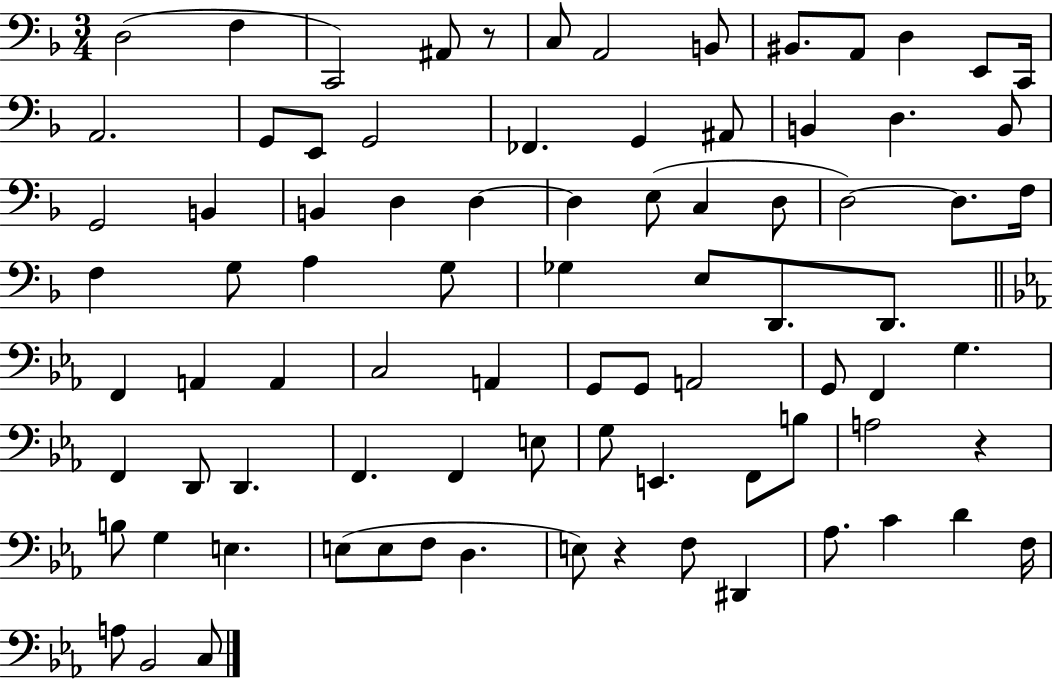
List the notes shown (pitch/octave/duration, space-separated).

D3/h F3/q C2/h A#2/e R/e C3/e A2/h B2/e B#2/e. A2/e D3/q E2/e C2/s A2/h. G2/e E2/e G2/h Fb2/q. G2/q A#2/e B2/q D3/q. B2/e G2/h B2/q B2/q D3/q D3/q D3/q E3/e C3/q D3/e D3/h D3/e. F3/s F3/q G3/e A3/q G3/e Gb3/q E3/e D2/e. D2/e. F2/q A2/q A2/q C3/h A2/q G2/e G2/e A2/h G2/e F2/q G3/q. F2/q D2/e D2/q. F2/q. F2/q E3/e G3/e E2/q. F2/e B3/e A3/h R/q B3/e G3/q E3/q. E3/e E3/e F3/e D3/q. E3/e R/q F3/e D#2/q Ab3/e. C4/q D4/q F3/s A3/e Bb2/h C3/e